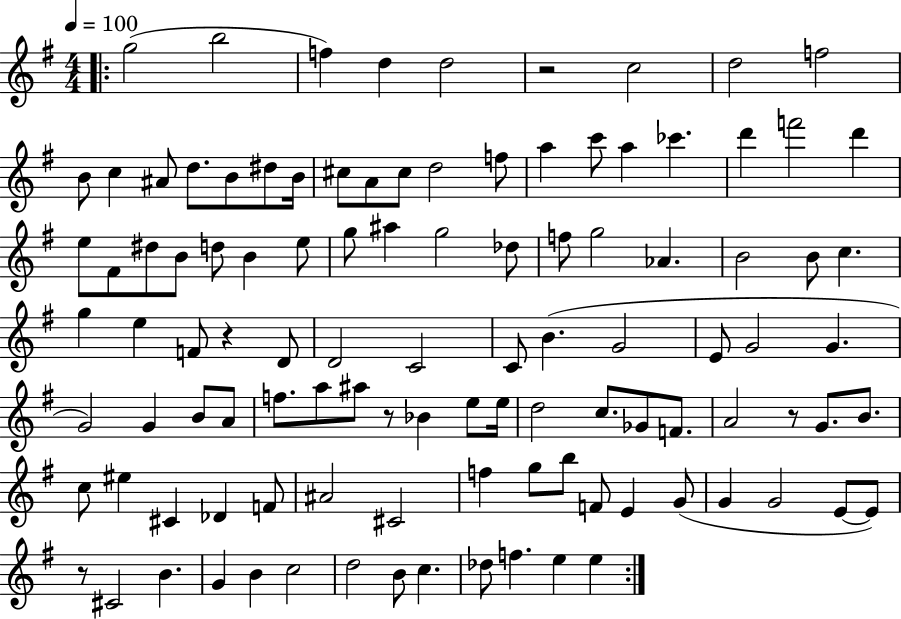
{
  \clef treble
  \numericTimeSignature
  \time 4/4
  \key g \major
  \tempo 4 = 100
  \repeat volta 2 { \bar ".|:" g''2( b''2 | f''4) d''4 d''2 | r2 c''2 | d''2 f''2 | \break b'8 c''4 ais'8 d''8. b'8 dis''8 b'16 | cis''8 a'8 cis''8 d''2 f''8 | a''4 c'''8 a''4 ces'''4. | d'''4 f'''2 d'''4 | \break e''8 fis'8 dis''8 b'8 d''8 b'4 e''8 | g''8 ais''4 g''2 des''8 | f''8 g''2 aes'4. | b'2 b'8 c''4. | \break g''4 e''4 f'8 r4 d'8 | d'2 c'2 | c'8 b'4.( g'2 | e'8 g'2 g'4. | \break g'2) g'4 b'8 a'8 | f''8. a''8 ais''8 r8 bes'4 e''8 e''16 | d''2 c''8. ges'8 f'8. | a'2 r8 g'8. b'8. | \break c''8 eis''4 cis'4 des'4 f'8 | ais'2 cis'2 | f''4 g''8 b''8 f'8 e'4 g'8( | g'4 g'2 e'8~ e'8) | \break r8 cis'2 b'4. | g'4 b'4 c''2 | d''2 b'8 c''4. | des''8 f''4. e''4 e''4 | \break }
}